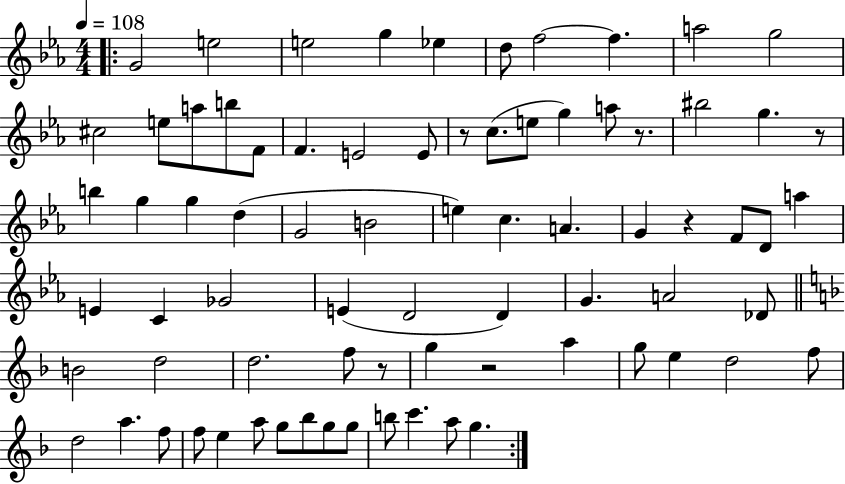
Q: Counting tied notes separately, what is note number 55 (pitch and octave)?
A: D5